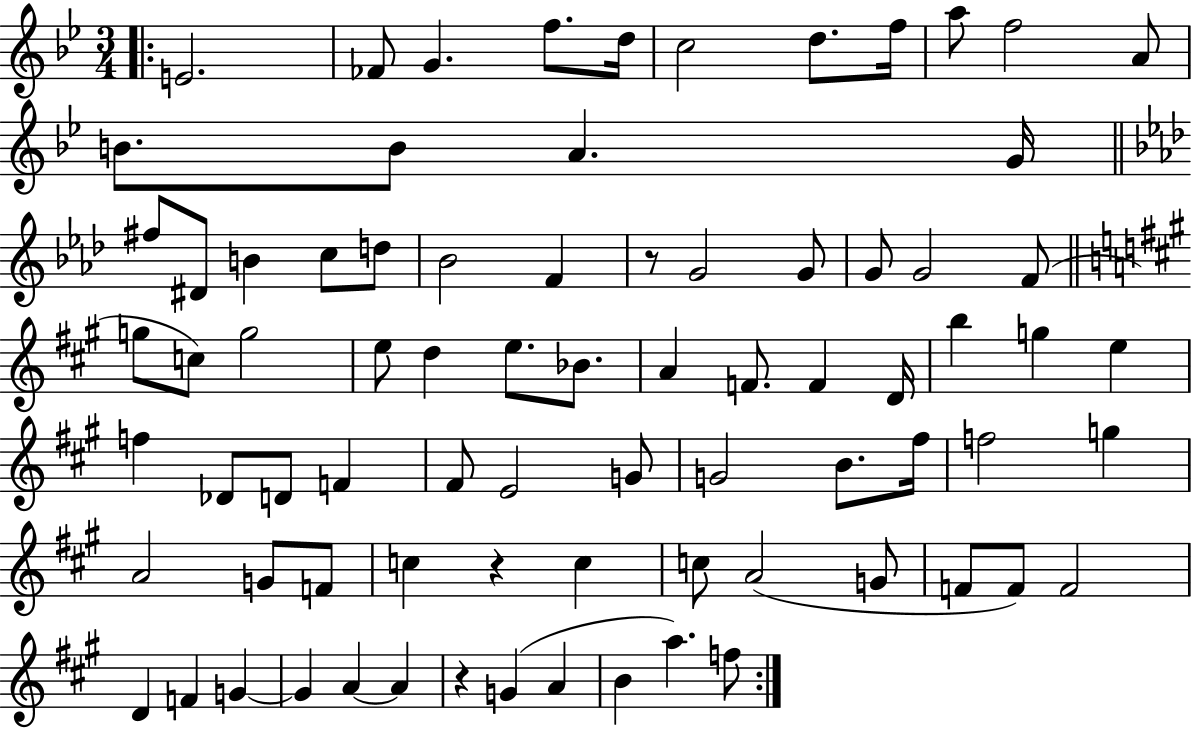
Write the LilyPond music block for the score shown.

{
  \clef treble
  \numericTimeSignature
  \time 3/4
  \key bes \major
  \repeat volta 2 { \bar ".|:" e'2. | fes'8 g'4. f''8. d''16 | c''2 d''8. f''16 | a''8 f''2 a'8 | \break b'8. b'8 a'4. g'16 | \bar "||" \break \key f \minor fis''8 dis'8 b'4 c''8 d''8 | bes'2 f'4 | r8 g'2 g'8 | g'8 g'2 f'8( | \break \bar "||" \break \key a \major g''8 c''8) g''2 | e''8 d''4 e''8. bes'8. | a'4 f'8. f'4 d'16 | b''4 g''4 e''4 | \break f''4 des'8 d'8 f'4 | fis'8 e'2 g'8 | g'2 b'8. fis''16 | f''2 g''4 | \break a'2 g'8 f'8 | c''4 r4 c''4 | c''8 a'2( g'8 | f'8 f'8) f'2 | \break d'4 f'4 g'4~ | g'4 a'4~ a'4 | r4 g'4( a'4 | b'4 a''4.) f''8 | \break }
}